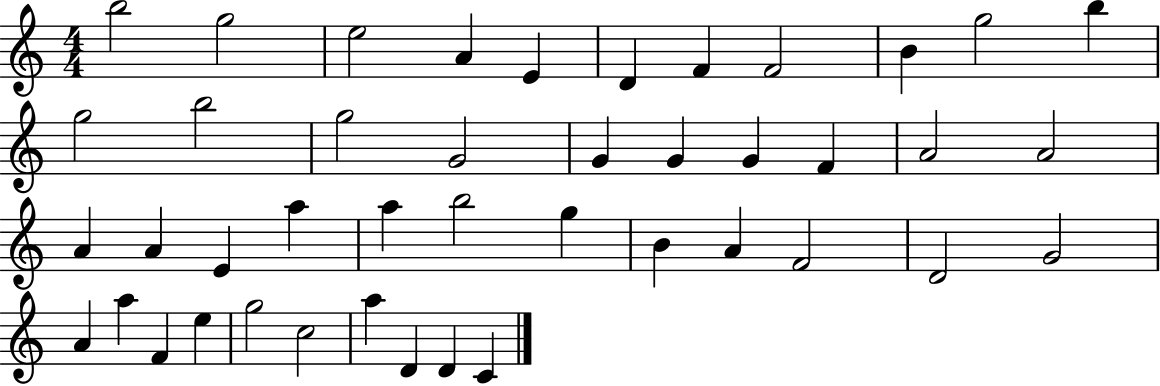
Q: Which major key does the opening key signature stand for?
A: C major